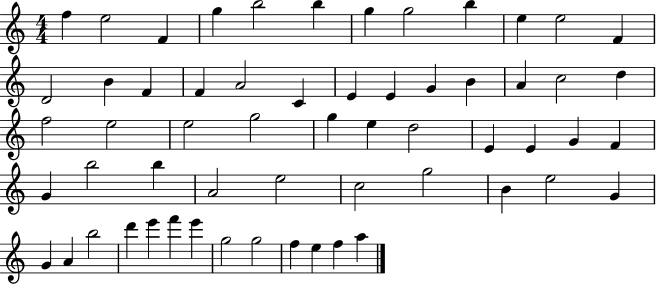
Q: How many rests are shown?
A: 0